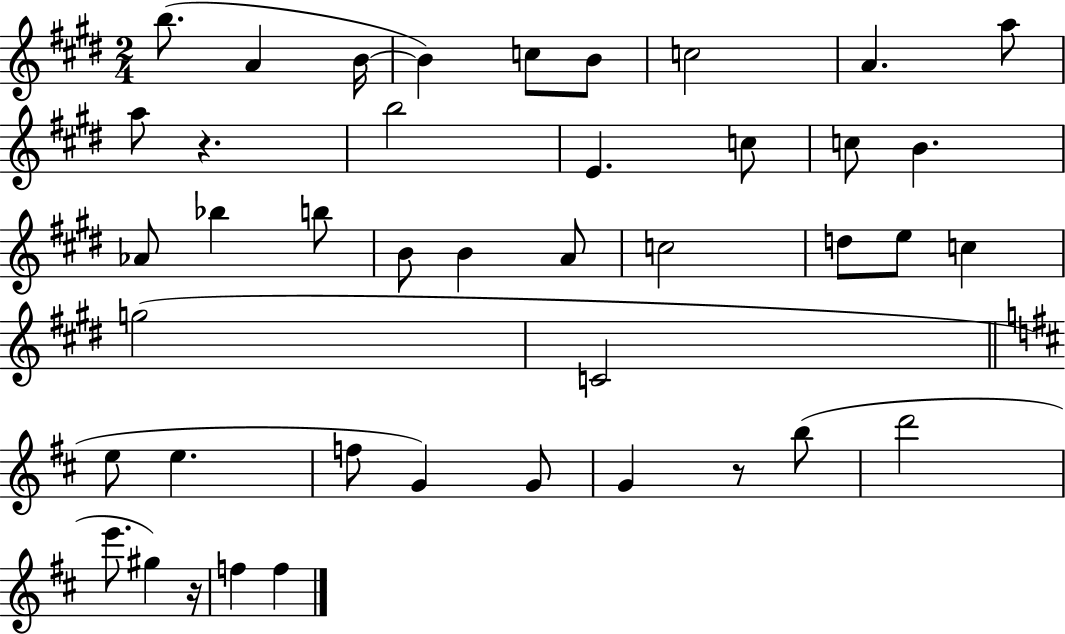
{
  \clef treble
  \numericTimeSignature
  \time 2/4
  \key e \major
  b''8.( a'4 b'16~ | b'4) c''8 b'8 | c''2 | a'4. a''8 | \break a''8 r4. | b''2 | e'4. c''8 | c''8 b'4. | \break aes'8 bes''4 b''8 | b'8 b'4 a'8 | c''2 | d''8 e''8 c''4 | \break g''2( | c'2 | \bar "||" \break \key d \major e''8 e''4. | f''8 g'4) g'8 | g'4 r8 b''8( | d'''2 | \break e'''8. gis''4) r16 | f''4 f''4 | \bar "|."
}